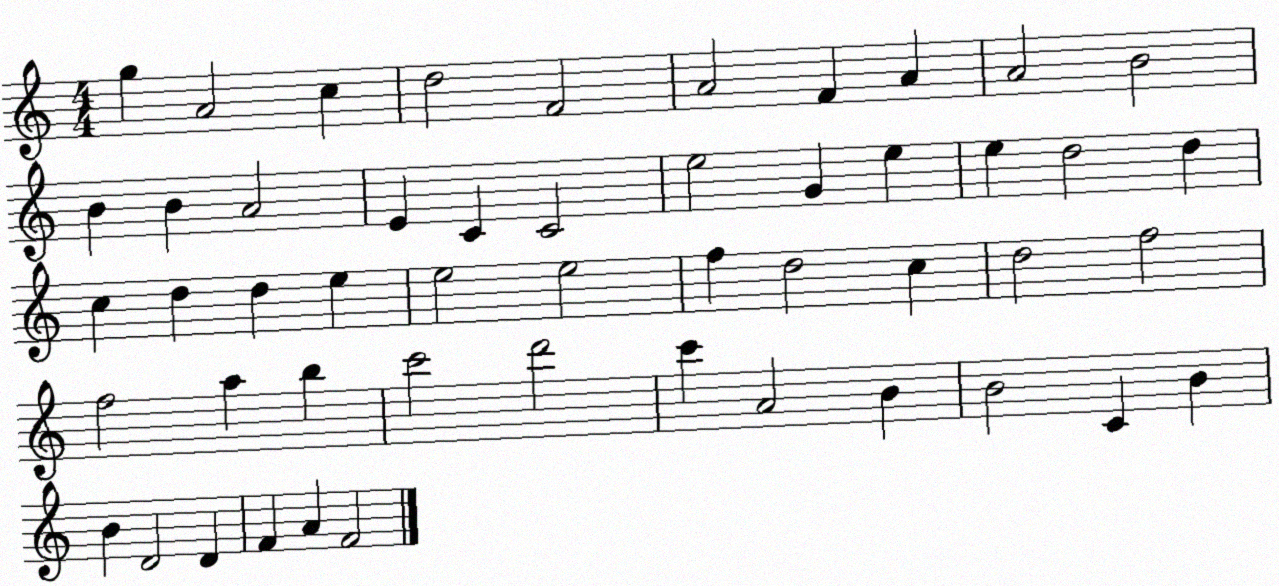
X:1
T:
M:4/4
L:1/8
K:C
g2 A4 c2 | d4 F4 | A4 F2 A2 | A4 B4 |
B2 B2 A4 | E2 C2 C4 | e4 G2 e2 | e2 d4 d2 |
c2 d2 d2 e2 | e4 e4 | f2 d4 c2 | d4 f4 |
f4 a2 b2 | c'4 d'4 | c'2 A4 B2 | B4 C2 B2 |
B2 D4 D2 | F2 A2 F4 |]